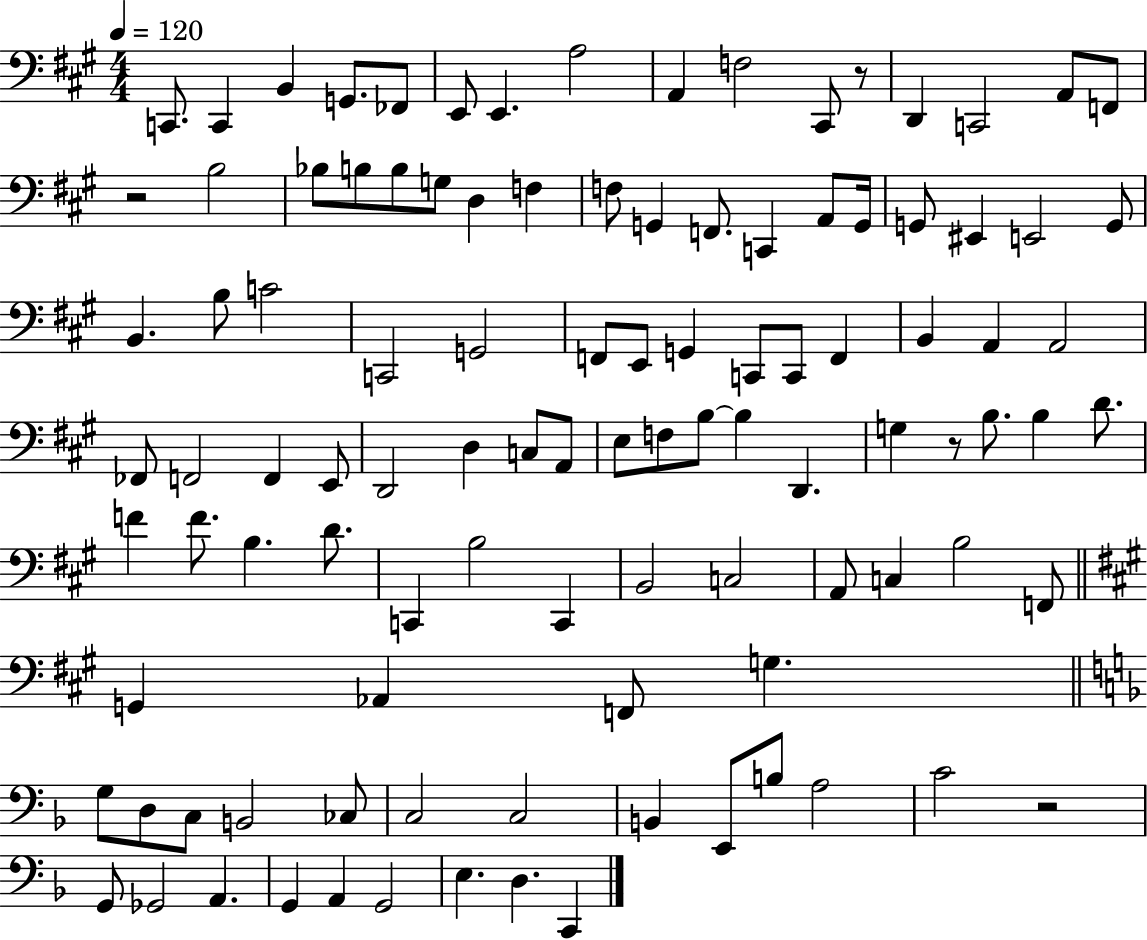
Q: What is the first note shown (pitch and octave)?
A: C2